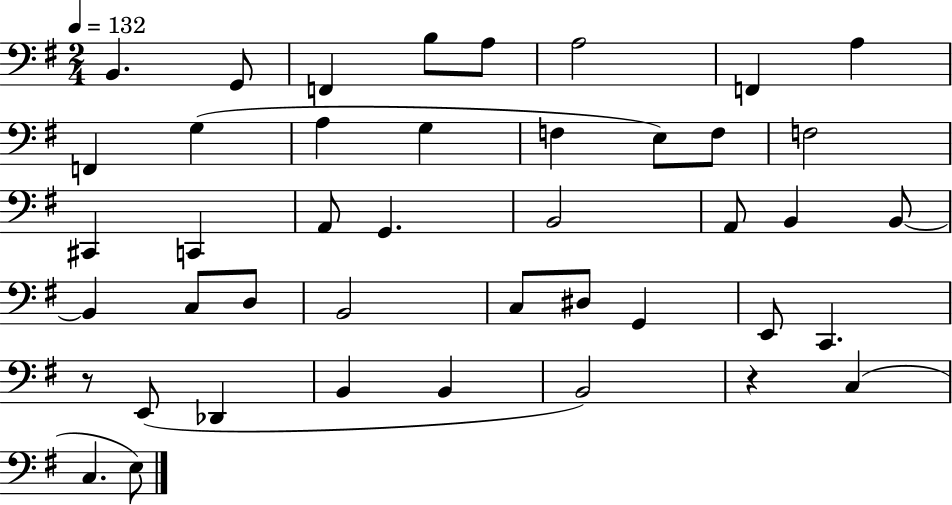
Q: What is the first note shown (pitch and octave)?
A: B2